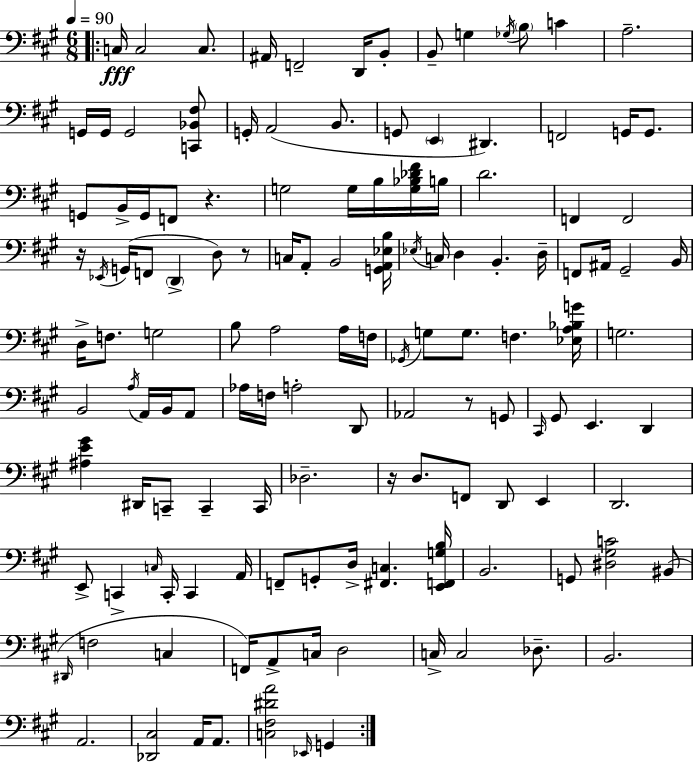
{
  \clef bass
  \numericTimeSignature
  \time 6/8
  \key a \major
  \tempo 4 = 90
  \repeat volta 2 { \bar ".|:" c16\fff c2 c8. | ais,16 f,2-- d,16 b,8-. | b,8-- g4 \acciaccatura { ges16 } \parenthesize b8 c'4 | a2.-- | \break g,16 g,16 g,2 <c, bes, fis>8 | g,16-. a,2( b,8. | g,8 \parenthesize e,4 dis,4.) | f,2 g,16 g,8. | \break g,8 b,16-> g,16 f,8 r4. | g2 g16 b16 <g bes des' fis'>16 b16 | d'2. | f,4 f,2 | \break r16 \acciaccatura { ees,16 }( g,16 f,8 \parenthesize d,4-> d8) r8 | c16 a,8-. b,2 <g, a, ees b>16 | \acciaccatura { ees16 } c16 d4 b,4.-. d16-- | f,8 ais,16 gis,2-- b,16 | \break d16-> f8. g2 | b8 a2 a16 f16 | \acciaccatura { ges,16 } g8 g8. f4. <ees a bes g'>16 | g2. | \break b,2 \acciaccatura { a16 } a,16 b,16 a,8 | aes16 f16 a2-. d,8 | aes,2 r8 g,8 | \grace { cis,16 } gis,8 e,4. d,4 | \break <ais e' gis'>4 dis,16 c,8-- c,4-- c,16 | des2.-- | r16 d8. f,8 d,8 e,4 | d,2. | \break e,8-> c,4-> \grace { c16 } c,16-. c,4 a,16 | f,8-- g,8-. d16-> <fis, c>4. <e, f, g b>16 | b,2. | g,8 <dis gis c'>2 bis,8( | \break \grace { dis,16 } f2 c4 | f,16) a,8-> c16 d2 | c16-> c2 des8.-- | b,2. | \break a,2. | <des, cis>2 a,16 a,8. | <c fis dis' a'>2 \grace { ees,16 } g,4 | }
}